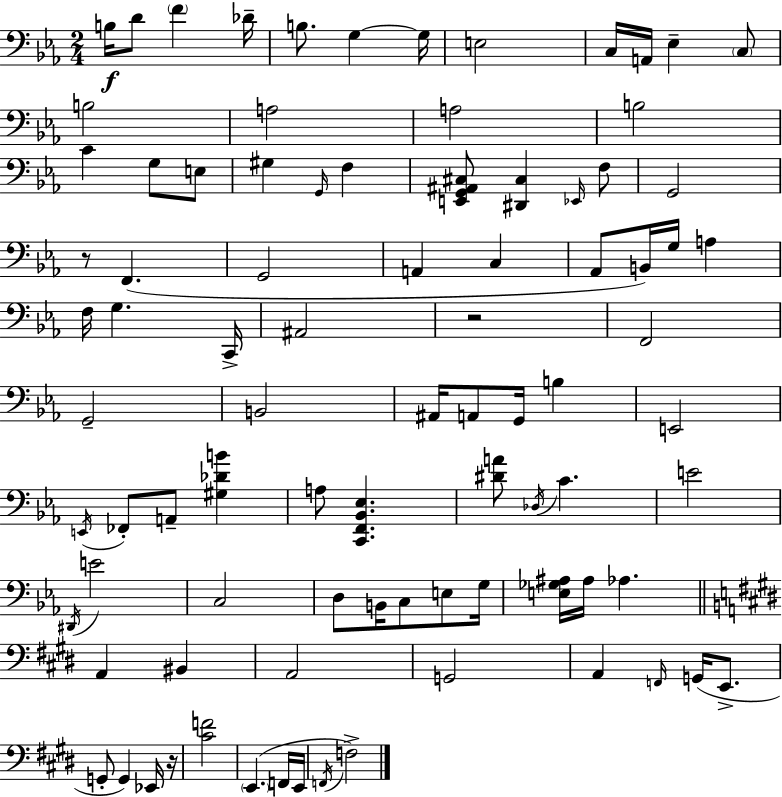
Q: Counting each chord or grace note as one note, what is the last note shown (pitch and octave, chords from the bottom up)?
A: F3